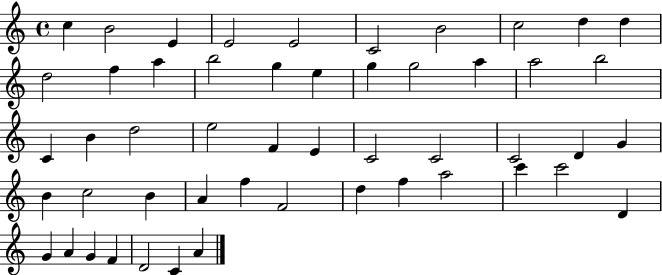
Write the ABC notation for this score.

X:1
T:
M:C
L:1/8
K:C
c2 B4 E2 | E4 E4 | C4 B4 | c4 d2 d2 |
d4 f2 a2 | b4 g2 e2 | g2 g4 a2 | a4 b4 |
C2 B2 d4 | e4 F2 E2 | C4 C4 | C4 D2 G2 |
B2 c4 B2 | A2 f2 F4 | d2 f2 a4 | c'2 c'4 D2 |
G2 A2 G2 F2 | D4 C2 A2 |]